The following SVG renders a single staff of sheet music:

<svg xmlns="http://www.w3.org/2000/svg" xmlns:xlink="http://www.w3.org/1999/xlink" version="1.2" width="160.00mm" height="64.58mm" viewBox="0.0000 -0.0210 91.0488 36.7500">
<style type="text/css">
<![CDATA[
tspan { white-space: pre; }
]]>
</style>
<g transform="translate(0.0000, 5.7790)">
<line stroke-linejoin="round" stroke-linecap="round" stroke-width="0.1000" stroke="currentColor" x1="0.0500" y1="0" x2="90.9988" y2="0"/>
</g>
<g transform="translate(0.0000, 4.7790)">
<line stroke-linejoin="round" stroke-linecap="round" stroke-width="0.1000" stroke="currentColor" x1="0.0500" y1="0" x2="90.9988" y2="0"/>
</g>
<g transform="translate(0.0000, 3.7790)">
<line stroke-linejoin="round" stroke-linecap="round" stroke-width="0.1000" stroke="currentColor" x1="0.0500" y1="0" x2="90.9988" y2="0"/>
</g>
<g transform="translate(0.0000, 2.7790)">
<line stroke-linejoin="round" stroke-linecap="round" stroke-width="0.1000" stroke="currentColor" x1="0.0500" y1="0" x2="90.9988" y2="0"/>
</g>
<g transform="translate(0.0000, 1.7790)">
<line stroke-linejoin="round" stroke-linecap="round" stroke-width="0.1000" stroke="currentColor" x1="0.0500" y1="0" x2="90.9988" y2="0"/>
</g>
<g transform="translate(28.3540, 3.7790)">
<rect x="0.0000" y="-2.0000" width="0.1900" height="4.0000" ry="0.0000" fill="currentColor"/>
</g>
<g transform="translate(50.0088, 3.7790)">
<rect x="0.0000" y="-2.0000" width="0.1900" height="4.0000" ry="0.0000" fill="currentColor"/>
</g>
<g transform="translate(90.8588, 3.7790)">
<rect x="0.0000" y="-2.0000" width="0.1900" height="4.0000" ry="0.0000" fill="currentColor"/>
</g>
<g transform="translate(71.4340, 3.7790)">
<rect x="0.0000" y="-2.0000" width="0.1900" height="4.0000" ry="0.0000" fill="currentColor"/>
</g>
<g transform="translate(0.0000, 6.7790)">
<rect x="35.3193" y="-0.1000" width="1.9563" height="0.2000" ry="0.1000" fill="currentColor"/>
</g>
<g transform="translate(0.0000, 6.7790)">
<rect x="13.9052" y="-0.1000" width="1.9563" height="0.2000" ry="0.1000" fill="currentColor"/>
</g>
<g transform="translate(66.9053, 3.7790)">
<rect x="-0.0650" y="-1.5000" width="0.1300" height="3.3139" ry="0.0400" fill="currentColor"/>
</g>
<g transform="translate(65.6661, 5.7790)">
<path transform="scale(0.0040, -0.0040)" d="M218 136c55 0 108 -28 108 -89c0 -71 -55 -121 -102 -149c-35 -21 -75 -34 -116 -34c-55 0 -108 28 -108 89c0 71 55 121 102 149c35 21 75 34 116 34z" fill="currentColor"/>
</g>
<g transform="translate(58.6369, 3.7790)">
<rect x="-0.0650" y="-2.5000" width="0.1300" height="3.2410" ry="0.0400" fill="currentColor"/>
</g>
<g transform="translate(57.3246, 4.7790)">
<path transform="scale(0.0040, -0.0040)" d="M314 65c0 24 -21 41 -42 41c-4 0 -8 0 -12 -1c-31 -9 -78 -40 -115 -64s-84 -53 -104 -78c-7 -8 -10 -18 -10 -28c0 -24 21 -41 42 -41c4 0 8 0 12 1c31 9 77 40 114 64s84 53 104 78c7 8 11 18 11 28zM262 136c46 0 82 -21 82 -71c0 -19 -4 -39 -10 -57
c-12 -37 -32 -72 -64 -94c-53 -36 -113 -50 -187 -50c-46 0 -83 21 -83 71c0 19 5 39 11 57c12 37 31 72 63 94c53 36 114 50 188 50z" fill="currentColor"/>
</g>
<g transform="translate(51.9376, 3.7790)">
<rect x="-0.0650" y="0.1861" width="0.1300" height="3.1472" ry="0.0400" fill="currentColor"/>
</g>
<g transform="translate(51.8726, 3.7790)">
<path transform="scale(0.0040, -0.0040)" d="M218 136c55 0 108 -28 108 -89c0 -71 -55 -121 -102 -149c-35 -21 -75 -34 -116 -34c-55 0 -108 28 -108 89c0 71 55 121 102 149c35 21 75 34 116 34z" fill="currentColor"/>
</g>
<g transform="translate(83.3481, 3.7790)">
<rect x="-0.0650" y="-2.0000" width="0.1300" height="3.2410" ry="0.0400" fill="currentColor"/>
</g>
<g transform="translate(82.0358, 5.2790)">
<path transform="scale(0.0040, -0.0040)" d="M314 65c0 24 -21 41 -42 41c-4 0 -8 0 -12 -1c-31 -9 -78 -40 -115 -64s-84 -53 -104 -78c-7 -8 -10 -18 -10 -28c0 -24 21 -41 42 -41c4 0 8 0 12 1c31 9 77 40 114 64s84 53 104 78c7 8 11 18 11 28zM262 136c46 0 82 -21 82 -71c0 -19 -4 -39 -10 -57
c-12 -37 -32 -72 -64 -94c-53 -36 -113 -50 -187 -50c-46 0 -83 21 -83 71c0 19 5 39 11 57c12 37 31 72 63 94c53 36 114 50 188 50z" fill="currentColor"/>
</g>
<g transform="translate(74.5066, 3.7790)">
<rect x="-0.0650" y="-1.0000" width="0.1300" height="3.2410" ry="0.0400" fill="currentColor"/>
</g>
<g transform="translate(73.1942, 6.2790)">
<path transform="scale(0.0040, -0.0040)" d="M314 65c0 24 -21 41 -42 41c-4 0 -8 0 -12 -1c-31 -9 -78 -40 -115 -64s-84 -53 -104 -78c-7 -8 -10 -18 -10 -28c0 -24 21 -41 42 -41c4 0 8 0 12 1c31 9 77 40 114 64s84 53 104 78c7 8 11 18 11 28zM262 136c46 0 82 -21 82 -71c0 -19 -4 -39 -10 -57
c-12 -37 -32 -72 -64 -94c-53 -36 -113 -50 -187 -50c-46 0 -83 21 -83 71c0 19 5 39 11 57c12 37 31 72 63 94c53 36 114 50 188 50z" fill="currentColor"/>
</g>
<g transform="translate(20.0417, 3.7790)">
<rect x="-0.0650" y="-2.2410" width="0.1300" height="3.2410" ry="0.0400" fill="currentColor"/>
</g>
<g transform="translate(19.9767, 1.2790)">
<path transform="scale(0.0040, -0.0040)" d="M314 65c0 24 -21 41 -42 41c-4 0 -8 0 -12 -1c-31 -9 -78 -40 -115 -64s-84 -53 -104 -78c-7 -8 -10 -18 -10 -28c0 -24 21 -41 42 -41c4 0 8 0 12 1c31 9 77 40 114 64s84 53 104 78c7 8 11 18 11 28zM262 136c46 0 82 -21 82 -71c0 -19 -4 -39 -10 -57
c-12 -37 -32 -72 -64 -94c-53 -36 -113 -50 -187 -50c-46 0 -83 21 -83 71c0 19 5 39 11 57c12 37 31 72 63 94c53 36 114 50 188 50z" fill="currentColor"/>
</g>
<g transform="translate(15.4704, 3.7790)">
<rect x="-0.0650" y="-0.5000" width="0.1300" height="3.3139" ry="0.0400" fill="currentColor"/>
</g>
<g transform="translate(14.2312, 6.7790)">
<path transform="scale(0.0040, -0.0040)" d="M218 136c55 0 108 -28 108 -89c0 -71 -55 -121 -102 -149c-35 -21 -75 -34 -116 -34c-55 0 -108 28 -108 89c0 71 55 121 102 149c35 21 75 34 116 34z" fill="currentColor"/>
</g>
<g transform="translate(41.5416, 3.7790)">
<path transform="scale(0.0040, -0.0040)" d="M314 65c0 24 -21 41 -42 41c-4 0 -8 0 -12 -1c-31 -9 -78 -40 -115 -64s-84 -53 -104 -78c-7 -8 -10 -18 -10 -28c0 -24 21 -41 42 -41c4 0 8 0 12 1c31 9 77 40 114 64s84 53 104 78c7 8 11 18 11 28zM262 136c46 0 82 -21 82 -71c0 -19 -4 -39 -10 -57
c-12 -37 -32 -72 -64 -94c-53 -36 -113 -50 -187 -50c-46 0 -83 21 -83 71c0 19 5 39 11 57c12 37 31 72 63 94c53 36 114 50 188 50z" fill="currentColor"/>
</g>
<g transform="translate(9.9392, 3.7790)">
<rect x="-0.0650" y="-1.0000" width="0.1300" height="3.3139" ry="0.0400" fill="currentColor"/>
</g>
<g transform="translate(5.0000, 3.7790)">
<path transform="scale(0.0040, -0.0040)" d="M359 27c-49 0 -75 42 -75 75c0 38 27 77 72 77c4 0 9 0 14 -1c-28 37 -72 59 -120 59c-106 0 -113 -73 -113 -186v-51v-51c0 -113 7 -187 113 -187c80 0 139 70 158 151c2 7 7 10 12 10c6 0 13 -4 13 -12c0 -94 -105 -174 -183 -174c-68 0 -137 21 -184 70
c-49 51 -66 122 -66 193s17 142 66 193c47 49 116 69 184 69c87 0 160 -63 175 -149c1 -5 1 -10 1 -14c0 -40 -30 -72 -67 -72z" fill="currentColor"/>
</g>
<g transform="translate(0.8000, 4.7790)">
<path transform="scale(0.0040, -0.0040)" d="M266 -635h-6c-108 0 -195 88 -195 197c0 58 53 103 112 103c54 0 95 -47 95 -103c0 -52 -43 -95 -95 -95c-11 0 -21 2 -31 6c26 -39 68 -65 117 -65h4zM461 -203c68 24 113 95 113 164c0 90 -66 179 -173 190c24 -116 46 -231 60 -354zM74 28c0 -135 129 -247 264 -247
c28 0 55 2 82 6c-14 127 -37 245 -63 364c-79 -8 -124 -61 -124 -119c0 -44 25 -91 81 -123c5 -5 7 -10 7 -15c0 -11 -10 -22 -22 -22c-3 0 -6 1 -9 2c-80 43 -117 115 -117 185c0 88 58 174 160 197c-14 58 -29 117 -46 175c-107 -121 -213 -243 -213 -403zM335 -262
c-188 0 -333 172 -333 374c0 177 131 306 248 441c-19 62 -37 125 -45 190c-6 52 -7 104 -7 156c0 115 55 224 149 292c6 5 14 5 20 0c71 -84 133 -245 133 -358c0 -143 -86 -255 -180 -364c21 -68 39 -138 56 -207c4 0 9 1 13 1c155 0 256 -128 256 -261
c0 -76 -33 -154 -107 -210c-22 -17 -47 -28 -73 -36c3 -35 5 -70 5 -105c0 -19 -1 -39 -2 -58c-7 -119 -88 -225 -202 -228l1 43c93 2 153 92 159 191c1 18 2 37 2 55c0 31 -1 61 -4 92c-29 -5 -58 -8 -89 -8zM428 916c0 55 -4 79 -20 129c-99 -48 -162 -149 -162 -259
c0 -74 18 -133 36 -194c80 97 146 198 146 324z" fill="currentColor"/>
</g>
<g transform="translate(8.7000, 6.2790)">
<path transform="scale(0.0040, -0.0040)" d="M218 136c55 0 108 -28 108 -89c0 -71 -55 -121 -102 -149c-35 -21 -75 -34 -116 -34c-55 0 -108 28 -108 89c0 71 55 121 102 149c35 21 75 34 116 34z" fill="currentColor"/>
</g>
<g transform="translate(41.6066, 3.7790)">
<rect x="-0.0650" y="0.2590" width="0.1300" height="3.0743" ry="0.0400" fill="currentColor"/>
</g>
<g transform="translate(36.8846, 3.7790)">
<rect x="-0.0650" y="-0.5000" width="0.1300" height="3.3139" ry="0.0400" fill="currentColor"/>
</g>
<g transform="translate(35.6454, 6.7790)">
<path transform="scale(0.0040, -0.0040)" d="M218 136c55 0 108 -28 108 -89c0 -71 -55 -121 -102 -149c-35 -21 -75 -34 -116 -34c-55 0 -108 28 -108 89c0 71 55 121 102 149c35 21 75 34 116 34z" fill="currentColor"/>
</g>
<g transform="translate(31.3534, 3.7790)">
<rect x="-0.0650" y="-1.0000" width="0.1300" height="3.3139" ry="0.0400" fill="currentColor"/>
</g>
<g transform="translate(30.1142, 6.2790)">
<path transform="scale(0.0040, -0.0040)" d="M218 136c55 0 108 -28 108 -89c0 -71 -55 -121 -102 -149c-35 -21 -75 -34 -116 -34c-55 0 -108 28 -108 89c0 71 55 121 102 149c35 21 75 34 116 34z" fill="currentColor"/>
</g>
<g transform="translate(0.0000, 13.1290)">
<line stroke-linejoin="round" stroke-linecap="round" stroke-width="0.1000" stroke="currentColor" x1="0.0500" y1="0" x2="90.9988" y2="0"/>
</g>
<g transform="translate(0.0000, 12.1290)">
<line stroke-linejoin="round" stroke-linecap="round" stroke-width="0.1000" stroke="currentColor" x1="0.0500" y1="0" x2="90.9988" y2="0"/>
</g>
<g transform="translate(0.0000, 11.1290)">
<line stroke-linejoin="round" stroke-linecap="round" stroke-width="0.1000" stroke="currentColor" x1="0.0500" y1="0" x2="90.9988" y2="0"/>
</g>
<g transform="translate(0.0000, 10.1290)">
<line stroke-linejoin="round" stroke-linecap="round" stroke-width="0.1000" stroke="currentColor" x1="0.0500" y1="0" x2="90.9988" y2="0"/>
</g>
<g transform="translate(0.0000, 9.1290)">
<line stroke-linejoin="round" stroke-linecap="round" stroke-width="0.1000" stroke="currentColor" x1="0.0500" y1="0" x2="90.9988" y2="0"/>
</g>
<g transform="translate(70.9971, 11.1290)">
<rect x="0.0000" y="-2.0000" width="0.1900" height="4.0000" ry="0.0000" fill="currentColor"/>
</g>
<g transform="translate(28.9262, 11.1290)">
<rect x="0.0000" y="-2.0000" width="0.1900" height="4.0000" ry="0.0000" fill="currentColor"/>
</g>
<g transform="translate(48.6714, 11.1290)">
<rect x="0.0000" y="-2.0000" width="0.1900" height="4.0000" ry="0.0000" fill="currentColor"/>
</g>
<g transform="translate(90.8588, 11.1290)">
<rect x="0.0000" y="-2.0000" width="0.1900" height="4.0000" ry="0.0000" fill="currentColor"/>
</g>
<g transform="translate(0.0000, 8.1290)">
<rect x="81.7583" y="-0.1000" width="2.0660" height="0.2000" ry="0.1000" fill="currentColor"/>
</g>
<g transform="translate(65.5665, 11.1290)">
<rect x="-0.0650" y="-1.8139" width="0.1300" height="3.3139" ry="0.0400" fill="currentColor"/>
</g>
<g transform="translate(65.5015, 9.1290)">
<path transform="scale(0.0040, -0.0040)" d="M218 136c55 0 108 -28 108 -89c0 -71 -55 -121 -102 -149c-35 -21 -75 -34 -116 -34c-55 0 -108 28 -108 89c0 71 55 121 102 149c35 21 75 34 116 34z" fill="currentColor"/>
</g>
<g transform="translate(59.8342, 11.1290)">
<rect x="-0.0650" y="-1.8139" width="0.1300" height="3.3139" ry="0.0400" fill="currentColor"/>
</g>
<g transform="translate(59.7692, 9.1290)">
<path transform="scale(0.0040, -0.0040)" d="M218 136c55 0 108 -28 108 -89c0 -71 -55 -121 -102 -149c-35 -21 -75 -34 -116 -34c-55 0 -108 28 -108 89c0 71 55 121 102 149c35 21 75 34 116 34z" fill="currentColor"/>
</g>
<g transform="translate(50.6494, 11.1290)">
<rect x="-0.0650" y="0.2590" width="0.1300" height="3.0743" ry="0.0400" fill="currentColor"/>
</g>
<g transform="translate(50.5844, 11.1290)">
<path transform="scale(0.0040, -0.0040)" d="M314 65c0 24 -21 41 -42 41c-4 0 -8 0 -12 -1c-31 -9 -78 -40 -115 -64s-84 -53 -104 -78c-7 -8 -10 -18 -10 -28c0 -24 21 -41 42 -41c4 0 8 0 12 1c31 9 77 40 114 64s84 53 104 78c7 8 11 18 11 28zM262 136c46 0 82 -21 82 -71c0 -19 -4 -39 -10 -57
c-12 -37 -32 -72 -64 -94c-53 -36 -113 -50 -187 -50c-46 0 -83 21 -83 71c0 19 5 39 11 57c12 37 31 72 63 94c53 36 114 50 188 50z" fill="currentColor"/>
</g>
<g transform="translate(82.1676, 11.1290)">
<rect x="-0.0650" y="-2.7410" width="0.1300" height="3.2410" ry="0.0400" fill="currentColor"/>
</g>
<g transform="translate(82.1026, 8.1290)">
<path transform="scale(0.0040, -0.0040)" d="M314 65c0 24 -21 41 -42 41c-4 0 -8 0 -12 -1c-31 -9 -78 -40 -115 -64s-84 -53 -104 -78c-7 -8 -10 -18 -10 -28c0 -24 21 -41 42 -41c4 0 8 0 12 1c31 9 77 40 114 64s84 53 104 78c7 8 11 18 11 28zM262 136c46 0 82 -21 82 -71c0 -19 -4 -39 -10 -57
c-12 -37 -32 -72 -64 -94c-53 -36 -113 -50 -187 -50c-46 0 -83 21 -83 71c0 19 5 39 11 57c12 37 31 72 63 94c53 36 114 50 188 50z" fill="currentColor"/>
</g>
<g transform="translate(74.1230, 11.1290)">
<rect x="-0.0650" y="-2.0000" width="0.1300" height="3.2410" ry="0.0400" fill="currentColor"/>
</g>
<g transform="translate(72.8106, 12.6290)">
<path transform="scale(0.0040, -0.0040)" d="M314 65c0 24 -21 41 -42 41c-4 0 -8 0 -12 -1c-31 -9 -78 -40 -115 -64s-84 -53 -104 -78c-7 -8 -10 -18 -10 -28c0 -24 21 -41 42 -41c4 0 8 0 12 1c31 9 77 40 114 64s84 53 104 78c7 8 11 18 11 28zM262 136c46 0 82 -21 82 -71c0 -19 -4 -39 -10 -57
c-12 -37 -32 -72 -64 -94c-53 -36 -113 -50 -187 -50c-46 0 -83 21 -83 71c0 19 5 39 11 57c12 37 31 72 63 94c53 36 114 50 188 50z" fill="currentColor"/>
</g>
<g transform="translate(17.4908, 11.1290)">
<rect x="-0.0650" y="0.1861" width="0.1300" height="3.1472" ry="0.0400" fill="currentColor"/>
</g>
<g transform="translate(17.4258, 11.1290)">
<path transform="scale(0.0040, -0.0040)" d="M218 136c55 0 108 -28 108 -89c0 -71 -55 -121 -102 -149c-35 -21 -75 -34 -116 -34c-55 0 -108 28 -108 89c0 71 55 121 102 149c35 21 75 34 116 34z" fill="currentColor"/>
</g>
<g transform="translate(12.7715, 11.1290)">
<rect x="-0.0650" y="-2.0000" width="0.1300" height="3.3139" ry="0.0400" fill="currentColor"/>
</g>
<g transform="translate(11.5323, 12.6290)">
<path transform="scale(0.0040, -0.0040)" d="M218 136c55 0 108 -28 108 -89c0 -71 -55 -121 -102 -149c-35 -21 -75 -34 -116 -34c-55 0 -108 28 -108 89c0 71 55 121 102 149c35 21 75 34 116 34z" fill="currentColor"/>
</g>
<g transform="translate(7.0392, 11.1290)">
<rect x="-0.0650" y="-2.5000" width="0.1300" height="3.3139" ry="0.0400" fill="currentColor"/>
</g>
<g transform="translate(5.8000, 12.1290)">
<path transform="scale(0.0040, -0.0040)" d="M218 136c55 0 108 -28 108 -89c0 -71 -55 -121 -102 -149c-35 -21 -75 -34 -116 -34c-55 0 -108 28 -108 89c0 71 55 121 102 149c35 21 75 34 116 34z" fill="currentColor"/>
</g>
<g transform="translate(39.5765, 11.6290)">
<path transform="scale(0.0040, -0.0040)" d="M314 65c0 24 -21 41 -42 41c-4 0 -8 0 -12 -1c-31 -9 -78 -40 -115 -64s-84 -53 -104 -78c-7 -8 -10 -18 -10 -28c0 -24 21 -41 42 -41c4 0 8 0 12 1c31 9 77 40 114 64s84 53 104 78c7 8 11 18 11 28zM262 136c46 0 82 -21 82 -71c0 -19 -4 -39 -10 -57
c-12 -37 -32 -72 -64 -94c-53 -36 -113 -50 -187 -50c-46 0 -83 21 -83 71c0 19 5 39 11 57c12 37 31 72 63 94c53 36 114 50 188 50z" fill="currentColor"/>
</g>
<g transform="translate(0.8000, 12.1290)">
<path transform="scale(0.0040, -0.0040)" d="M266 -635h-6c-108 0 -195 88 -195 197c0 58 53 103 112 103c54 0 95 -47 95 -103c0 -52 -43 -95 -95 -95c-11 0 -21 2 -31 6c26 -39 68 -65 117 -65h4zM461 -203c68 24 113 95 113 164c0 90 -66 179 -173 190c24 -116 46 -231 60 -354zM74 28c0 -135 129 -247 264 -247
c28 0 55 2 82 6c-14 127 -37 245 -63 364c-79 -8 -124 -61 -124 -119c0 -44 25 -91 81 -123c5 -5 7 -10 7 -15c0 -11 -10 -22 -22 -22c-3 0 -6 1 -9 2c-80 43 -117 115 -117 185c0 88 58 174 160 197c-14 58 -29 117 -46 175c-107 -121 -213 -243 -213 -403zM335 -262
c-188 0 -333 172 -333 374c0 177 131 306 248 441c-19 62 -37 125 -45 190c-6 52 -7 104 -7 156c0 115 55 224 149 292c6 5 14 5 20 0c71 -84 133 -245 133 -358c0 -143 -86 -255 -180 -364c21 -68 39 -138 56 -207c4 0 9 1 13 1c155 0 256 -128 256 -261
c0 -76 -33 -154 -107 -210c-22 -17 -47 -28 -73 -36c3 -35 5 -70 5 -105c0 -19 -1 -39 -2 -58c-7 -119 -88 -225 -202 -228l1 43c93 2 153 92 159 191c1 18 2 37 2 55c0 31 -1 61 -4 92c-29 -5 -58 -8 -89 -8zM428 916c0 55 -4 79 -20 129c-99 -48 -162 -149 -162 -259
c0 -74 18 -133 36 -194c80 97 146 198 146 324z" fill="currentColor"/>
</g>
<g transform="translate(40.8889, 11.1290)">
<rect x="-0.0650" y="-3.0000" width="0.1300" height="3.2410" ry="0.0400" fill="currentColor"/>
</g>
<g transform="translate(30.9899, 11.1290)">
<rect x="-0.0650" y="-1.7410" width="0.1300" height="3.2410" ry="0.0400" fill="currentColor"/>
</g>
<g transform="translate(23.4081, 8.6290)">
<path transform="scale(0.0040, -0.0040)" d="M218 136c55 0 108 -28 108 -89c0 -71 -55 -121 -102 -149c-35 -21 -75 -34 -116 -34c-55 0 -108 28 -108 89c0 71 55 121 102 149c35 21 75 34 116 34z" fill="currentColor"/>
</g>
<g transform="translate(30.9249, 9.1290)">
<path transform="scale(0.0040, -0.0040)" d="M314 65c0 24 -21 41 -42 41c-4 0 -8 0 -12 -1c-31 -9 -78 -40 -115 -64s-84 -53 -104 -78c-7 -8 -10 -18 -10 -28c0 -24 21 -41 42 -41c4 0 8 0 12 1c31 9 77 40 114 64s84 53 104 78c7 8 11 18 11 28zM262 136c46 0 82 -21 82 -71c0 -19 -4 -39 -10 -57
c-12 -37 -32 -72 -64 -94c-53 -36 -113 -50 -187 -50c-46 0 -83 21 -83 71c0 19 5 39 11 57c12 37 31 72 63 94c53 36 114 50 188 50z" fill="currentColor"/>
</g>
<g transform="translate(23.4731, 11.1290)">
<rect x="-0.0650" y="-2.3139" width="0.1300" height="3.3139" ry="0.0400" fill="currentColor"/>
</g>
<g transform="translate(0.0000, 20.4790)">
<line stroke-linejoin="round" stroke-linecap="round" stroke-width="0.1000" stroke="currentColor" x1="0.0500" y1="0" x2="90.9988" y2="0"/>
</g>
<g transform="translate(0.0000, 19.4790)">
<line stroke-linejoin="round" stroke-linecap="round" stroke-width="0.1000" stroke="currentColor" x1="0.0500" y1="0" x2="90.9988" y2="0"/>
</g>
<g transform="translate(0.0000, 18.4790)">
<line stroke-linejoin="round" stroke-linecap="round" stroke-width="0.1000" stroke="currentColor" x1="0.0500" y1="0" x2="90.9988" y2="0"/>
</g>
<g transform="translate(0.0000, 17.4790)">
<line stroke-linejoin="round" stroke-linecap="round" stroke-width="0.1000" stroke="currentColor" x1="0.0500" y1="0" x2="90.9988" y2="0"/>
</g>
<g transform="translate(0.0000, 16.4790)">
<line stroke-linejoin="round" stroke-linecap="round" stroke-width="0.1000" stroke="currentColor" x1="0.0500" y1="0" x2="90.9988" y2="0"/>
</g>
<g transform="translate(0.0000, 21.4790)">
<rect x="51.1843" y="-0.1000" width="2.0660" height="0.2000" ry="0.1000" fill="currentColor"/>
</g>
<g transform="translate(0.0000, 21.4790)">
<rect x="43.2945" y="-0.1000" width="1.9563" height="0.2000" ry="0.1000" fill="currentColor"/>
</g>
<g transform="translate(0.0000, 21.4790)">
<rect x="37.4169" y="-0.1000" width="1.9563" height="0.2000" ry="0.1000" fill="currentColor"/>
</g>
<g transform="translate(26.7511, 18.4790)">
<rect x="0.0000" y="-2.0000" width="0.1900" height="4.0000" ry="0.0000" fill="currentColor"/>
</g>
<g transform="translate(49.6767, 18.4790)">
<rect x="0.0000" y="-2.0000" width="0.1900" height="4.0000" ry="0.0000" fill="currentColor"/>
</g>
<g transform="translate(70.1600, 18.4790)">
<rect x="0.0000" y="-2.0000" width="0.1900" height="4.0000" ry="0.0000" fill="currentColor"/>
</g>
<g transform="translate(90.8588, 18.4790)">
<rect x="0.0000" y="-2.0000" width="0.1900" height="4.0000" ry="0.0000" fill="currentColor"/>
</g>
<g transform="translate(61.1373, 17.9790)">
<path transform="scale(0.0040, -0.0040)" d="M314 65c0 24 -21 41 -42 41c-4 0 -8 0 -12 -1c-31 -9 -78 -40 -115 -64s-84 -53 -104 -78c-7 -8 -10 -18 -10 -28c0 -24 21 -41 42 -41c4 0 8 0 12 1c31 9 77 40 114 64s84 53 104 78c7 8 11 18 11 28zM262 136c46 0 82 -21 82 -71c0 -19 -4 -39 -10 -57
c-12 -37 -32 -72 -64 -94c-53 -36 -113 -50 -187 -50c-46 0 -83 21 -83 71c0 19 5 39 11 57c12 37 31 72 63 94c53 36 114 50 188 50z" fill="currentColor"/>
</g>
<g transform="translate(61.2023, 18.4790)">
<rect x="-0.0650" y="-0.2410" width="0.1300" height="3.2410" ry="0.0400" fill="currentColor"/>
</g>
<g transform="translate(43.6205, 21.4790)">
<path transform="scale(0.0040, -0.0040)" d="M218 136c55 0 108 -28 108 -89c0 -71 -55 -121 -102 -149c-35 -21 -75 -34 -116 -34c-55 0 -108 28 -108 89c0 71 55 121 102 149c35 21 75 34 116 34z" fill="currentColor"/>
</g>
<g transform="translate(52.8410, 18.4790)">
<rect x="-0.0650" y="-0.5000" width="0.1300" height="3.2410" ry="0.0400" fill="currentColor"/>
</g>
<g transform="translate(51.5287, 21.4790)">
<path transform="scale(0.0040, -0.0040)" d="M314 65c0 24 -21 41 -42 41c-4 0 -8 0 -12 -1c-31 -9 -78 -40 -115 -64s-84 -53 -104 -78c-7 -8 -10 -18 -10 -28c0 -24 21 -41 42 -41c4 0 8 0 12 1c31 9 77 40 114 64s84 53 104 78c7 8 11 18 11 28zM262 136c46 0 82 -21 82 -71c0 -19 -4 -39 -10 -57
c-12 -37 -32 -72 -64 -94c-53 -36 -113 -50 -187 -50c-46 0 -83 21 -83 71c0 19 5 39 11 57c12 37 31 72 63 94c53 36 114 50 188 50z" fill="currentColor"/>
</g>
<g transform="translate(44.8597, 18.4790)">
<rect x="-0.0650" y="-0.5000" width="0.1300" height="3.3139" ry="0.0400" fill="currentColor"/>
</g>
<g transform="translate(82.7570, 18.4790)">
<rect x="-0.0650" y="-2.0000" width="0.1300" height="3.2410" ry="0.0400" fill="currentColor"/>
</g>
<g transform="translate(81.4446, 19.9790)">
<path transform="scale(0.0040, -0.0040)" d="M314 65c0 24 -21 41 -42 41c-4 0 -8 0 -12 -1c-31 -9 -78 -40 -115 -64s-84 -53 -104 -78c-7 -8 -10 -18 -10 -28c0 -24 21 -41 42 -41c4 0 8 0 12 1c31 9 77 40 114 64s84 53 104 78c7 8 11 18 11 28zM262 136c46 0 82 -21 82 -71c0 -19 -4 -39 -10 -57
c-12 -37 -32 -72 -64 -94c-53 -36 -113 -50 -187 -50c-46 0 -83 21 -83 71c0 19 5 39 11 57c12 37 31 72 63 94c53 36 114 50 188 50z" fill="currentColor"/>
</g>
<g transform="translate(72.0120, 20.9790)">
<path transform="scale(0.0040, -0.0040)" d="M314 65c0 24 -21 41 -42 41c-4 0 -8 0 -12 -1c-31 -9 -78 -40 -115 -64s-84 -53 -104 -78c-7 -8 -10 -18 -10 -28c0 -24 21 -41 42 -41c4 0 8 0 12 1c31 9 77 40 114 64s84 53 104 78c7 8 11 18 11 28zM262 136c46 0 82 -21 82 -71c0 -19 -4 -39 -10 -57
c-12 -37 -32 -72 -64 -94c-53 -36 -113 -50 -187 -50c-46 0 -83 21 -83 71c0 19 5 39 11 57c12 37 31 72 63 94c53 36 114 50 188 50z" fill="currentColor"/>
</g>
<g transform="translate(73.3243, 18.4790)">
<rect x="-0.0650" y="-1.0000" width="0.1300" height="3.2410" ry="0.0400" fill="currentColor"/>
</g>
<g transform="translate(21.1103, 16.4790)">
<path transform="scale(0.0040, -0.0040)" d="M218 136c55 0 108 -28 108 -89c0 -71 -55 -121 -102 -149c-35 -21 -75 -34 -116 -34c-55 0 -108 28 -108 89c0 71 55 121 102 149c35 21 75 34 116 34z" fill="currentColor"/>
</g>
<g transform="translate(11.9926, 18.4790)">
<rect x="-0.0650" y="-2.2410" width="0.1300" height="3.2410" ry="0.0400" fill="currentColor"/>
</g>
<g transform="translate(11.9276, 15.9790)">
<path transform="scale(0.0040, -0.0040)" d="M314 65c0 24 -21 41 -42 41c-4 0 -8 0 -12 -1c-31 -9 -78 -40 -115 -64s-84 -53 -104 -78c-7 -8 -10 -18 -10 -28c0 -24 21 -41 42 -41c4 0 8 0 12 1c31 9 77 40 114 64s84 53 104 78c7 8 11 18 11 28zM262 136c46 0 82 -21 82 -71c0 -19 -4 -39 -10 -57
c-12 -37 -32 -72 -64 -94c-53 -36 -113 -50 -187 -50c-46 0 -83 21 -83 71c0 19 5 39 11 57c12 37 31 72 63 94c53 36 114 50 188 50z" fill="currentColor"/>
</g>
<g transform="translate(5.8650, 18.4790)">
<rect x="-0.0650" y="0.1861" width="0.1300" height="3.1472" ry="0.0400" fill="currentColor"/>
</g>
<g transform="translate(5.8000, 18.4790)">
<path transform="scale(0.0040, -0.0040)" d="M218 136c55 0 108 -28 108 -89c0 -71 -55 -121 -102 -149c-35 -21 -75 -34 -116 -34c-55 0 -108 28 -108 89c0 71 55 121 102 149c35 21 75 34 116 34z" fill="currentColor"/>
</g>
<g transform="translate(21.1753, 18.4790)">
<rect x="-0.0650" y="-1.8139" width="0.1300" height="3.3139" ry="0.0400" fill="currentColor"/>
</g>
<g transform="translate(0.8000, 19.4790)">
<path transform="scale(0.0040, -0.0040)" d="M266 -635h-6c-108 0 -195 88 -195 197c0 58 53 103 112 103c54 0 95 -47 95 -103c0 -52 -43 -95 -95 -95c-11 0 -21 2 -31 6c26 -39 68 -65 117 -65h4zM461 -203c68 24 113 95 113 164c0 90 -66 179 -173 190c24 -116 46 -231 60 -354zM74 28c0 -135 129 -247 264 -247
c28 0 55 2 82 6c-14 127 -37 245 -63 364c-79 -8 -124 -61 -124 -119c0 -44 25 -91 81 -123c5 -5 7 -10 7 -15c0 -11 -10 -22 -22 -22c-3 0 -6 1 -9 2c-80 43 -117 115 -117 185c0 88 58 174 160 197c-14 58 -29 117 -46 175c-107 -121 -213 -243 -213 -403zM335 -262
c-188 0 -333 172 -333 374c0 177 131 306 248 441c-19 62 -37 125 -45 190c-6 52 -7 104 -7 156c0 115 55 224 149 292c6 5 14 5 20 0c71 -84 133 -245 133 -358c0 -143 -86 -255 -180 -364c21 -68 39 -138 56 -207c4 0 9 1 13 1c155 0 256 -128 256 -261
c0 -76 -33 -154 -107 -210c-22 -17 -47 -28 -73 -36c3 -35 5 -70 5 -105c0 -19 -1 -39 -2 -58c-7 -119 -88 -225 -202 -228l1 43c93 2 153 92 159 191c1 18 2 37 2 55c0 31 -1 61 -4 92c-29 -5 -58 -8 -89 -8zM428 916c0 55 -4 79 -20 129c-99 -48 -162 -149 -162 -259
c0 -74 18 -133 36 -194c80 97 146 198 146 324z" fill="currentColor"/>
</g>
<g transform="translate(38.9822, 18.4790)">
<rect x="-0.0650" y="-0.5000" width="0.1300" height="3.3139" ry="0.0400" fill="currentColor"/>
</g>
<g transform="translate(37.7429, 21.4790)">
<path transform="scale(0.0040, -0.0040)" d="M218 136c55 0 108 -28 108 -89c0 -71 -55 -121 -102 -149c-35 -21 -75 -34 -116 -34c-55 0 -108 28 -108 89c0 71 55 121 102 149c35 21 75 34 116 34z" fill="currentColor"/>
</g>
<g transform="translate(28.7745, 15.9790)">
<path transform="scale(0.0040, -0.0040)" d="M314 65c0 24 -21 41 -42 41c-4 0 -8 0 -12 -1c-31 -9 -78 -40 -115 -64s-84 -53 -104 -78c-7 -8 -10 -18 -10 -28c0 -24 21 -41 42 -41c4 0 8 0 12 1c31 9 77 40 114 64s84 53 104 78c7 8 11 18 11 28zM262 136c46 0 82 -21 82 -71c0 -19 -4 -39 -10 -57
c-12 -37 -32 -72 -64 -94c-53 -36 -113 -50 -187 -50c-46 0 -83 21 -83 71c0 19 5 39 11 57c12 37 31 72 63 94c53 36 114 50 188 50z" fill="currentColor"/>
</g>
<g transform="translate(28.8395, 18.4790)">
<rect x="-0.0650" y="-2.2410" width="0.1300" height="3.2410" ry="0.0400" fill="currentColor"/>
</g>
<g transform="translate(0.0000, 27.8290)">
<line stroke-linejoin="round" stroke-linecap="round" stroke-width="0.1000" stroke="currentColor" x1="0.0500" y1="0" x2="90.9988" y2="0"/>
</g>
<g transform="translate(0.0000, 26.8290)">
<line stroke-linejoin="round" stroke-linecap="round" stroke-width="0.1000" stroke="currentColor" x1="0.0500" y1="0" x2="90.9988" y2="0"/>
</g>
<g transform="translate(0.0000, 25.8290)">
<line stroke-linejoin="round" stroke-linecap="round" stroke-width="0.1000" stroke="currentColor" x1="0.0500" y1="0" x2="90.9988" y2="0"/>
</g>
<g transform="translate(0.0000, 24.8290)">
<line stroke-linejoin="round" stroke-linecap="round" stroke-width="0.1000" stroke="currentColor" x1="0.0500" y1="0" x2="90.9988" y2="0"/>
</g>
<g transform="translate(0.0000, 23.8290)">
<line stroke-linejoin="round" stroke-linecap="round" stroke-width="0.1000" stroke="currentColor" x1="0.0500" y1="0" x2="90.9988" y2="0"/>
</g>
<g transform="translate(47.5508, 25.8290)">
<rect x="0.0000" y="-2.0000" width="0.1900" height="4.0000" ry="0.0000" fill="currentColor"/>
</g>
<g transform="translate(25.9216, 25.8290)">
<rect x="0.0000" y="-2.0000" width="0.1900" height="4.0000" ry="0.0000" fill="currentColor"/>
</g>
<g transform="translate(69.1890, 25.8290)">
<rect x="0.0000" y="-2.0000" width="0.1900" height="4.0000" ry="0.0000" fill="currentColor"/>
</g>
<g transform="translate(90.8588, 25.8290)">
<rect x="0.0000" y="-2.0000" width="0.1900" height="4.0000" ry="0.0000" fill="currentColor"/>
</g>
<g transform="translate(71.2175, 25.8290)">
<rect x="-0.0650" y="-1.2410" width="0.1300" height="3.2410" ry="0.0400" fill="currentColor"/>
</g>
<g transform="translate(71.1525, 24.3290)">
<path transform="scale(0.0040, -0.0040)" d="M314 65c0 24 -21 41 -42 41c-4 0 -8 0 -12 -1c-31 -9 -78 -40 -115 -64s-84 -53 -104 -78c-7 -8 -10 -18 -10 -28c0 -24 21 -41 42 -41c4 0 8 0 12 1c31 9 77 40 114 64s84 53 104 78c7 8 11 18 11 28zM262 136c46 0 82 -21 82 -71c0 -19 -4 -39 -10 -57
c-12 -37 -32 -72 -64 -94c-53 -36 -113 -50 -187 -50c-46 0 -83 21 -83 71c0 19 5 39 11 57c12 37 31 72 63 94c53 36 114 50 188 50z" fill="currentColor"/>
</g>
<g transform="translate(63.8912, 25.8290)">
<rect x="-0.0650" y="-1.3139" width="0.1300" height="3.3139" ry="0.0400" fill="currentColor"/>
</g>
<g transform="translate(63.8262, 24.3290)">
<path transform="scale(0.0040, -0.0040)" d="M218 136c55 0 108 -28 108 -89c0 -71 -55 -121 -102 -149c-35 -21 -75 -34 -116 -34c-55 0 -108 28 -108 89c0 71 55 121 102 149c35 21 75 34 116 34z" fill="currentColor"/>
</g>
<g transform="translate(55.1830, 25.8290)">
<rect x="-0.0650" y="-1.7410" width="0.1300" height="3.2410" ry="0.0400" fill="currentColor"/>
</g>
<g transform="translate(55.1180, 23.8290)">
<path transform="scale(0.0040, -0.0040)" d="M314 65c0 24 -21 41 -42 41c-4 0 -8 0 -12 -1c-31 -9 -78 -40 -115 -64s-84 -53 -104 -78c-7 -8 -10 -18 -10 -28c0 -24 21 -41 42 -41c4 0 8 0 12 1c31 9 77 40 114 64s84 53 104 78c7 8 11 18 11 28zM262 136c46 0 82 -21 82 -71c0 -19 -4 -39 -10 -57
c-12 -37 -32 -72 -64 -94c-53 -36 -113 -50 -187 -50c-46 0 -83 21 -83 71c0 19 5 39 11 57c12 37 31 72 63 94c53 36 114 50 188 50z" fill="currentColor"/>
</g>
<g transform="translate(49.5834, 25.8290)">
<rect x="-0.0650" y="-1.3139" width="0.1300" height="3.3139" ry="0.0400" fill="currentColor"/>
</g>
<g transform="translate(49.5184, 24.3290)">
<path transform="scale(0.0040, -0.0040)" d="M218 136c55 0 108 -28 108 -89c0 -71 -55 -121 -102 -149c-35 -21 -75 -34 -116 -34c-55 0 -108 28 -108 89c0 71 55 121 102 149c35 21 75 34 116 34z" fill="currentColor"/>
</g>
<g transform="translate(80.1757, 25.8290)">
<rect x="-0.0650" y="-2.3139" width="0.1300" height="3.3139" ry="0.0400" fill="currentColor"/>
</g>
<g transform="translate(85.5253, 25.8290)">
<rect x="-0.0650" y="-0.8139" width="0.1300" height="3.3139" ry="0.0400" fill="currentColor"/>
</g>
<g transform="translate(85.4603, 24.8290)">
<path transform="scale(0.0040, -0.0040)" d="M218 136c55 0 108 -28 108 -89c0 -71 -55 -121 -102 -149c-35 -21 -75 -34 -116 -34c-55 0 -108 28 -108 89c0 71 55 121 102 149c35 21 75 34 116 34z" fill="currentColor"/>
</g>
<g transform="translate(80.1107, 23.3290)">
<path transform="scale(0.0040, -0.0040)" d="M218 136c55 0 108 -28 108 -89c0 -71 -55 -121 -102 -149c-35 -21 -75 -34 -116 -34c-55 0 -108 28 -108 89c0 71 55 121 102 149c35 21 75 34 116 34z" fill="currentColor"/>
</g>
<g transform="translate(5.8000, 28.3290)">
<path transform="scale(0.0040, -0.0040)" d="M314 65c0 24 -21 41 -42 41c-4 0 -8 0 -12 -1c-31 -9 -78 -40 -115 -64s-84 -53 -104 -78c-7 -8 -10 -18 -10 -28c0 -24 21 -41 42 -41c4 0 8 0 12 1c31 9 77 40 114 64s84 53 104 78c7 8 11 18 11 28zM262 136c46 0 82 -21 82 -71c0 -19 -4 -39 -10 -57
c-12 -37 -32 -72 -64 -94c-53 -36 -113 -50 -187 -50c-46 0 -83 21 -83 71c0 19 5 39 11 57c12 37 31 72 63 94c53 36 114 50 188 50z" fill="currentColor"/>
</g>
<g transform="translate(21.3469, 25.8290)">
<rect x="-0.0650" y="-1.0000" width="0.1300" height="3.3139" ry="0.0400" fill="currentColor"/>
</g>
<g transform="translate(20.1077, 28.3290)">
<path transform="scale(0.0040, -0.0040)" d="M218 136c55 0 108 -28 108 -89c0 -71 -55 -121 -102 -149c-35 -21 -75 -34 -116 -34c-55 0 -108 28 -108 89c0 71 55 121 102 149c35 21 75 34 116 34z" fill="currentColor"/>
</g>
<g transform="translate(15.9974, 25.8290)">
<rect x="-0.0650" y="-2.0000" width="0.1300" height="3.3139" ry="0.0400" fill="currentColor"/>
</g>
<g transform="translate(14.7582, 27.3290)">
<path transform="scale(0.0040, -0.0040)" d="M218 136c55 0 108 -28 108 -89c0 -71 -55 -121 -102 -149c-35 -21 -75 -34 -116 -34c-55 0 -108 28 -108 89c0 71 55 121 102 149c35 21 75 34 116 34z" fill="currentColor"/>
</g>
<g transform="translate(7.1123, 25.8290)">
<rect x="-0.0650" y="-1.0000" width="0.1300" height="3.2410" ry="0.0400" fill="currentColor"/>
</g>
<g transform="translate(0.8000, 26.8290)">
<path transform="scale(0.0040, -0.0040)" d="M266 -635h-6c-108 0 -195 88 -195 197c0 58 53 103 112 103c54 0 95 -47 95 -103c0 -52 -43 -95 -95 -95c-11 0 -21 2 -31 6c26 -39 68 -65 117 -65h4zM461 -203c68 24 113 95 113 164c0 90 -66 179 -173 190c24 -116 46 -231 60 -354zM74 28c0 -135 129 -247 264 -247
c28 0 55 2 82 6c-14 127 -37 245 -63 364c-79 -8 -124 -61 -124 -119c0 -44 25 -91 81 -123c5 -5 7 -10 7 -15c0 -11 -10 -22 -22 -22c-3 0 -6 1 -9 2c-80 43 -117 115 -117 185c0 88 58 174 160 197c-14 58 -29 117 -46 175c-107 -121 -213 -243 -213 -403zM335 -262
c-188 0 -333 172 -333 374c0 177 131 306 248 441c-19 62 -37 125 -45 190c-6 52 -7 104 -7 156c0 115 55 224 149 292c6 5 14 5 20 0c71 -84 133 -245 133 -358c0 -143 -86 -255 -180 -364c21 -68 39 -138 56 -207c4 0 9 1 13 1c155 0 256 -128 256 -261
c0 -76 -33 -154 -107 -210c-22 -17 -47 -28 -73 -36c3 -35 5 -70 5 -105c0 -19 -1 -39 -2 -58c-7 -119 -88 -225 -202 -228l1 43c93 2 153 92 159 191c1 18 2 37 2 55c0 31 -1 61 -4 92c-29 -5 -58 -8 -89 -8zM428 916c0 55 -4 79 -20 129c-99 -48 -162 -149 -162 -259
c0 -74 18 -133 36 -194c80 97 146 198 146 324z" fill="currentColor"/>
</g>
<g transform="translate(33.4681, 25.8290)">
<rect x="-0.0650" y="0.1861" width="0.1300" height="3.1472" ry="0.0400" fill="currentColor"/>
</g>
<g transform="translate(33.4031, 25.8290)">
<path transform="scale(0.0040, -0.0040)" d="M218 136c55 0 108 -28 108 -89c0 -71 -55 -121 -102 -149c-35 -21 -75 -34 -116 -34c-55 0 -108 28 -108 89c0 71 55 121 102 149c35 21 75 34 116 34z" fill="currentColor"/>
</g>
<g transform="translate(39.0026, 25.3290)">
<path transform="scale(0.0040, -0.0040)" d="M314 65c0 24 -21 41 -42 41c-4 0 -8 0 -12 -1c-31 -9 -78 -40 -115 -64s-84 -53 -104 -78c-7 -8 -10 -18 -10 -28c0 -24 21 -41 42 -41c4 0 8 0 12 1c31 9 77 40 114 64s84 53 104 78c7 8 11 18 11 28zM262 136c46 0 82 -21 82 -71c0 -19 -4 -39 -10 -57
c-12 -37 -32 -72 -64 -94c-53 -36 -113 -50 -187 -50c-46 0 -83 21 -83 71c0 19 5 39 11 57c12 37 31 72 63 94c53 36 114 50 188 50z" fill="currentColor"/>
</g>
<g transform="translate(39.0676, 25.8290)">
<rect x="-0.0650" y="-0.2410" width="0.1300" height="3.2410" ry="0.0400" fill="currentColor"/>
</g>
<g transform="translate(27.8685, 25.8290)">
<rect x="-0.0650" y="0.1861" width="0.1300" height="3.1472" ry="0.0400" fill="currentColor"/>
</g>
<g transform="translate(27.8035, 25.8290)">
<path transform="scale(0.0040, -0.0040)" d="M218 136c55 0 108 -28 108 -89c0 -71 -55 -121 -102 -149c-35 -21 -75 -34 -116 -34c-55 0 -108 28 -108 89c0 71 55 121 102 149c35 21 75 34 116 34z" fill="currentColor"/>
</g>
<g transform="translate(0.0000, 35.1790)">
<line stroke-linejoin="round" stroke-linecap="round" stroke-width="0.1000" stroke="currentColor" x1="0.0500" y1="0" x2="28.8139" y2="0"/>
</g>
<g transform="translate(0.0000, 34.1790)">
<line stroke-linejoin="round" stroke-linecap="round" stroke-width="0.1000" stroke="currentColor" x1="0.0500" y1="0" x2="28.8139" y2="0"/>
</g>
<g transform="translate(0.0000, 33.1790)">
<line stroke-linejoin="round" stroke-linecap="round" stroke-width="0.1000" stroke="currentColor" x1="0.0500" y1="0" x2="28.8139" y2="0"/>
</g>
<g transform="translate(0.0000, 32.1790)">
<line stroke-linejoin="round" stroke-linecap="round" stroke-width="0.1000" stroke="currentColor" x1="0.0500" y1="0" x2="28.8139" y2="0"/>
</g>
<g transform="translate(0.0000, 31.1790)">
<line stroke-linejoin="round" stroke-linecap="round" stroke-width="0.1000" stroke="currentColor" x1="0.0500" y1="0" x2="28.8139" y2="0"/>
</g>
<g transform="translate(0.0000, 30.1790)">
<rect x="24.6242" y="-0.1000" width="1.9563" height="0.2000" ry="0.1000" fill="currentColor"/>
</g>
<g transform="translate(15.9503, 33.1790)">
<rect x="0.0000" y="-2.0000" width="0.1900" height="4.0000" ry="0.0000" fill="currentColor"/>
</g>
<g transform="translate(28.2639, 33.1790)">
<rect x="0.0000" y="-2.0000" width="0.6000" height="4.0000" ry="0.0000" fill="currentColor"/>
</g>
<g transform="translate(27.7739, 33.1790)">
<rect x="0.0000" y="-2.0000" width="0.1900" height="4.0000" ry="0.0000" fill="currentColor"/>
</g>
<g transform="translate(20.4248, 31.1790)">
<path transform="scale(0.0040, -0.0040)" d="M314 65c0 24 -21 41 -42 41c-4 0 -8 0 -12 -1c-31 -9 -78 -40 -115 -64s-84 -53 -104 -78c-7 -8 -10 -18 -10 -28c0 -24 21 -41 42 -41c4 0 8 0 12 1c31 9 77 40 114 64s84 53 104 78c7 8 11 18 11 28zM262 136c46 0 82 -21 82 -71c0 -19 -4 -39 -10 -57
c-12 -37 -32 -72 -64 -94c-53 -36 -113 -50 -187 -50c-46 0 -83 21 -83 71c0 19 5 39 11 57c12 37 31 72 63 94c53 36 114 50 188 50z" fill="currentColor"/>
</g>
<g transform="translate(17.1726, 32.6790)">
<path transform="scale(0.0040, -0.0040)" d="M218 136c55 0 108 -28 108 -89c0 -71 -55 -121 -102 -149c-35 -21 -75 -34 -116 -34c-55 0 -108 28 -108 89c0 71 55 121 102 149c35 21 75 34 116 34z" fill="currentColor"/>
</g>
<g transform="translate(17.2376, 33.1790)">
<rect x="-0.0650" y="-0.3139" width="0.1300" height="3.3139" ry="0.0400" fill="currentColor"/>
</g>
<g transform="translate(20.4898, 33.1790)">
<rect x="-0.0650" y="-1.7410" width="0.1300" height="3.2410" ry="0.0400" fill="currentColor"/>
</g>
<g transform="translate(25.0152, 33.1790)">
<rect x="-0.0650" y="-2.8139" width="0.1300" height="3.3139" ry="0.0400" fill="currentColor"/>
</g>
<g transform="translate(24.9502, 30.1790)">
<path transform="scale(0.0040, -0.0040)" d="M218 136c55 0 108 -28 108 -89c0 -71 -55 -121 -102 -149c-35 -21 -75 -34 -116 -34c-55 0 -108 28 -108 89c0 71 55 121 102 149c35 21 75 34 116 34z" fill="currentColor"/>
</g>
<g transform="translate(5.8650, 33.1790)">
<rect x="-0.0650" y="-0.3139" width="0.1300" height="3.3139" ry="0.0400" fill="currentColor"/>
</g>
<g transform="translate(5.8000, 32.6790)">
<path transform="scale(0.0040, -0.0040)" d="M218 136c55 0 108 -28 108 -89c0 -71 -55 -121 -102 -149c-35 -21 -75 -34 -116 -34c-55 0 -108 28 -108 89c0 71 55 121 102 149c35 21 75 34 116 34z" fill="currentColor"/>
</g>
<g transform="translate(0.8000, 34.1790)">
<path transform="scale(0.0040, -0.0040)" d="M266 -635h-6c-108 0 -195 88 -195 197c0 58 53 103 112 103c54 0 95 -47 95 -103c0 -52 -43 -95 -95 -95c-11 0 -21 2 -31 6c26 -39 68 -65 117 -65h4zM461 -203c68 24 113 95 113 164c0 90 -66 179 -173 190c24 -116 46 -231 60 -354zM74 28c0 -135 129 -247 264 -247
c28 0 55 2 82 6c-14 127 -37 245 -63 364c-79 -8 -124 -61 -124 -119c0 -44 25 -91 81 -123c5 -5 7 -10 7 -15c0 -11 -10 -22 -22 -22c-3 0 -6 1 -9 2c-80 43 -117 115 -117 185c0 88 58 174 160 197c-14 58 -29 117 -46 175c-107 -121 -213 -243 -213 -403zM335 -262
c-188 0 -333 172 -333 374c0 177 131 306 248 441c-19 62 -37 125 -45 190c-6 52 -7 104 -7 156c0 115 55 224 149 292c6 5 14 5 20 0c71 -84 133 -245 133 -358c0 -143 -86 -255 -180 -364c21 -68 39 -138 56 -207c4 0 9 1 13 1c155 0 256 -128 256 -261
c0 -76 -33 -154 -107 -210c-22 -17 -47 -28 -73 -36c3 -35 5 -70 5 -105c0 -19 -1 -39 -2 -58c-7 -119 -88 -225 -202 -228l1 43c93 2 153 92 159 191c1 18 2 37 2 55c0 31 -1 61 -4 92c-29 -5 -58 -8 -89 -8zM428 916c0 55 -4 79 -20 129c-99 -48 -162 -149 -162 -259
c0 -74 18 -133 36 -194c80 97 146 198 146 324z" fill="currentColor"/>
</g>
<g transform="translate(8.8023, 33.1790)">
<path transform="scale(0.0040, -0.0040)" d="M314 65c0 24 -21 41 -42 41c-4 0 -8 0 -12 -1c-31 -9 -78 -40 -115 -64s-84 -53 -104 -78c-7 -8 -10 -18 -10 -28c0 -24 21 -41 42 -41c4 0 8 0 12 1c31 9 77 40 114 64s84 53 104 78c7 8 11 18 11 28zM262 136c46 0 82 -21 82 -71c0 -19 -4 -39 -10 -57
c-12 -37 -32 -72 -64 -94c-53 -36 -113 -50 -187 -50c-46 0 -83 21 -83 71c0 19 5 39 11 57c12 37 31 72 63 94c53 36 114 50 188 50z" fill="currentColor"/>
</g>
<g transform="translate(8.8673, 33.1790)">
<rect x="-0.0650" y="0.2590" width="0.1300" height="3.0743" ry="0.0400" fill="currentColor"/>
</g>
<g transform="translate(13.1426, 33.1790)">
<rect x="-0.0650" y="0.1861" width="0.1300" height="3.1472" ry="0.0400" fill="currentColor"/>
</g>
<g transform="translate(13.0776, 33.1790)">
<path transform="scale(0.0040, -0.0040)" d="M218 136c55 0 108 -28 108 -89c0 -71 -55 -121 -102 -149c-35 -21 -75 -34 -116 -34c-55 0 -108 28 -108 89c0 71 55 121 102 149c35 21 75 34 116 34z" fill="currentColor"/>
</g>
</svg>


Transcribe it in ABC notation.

X:1
T:
M:C
L:1/8
K:C
D2 C2 g4 | D2 C2 B4 | B2 G4 E2 | D4 F4 |
G2 F2 B2 g2 | f4 A4 | B4 f2 f2 | F4 a4 |
B2 g4 f2 | g4 C2 C2 | C4 c4 | D4 F4 |
D4 F2 D2 | B2 B2 c4 | e2 f4 e2 | e4 g2 d2 |
c2 B4 B2 | c2 f4 a2 |]